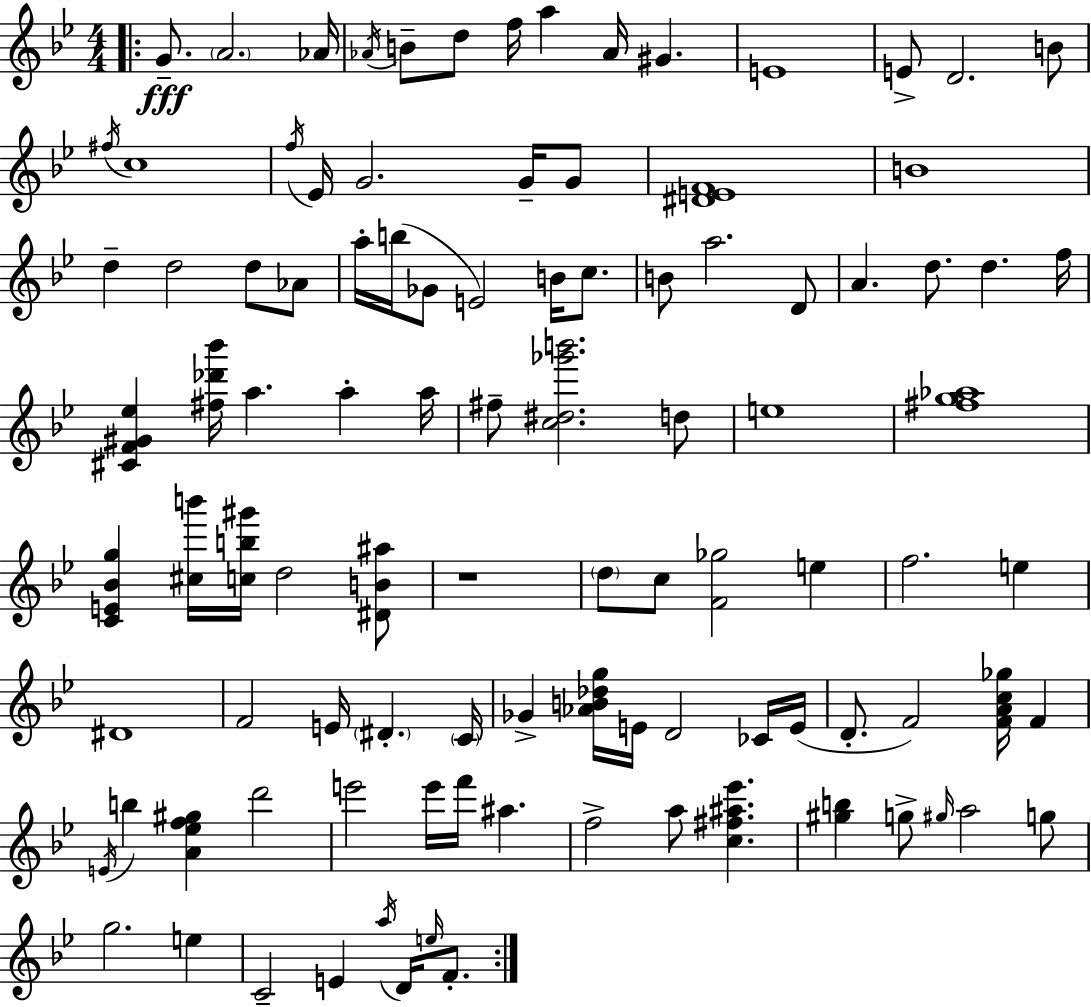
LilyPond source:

{
  \clef treble
  \numericTimeSignature
  \time 4/4
  \key bes \major
  \repeat volta 2 { \bar ".|:" g'8.--\fff \parenthesize a'2. aes'16 | \acciaccatura { aes'16 } b'8-- d''8 f''16 a''4 aes'16 gis'4. | e'1 | e'8-> d'2. b'8 | \break \acciaccatura { fis''16 } c''1 | \acciaccatura { f''16 } ees'16 g'2. g'16-- g'8 | <dis' e' f'>1 | b'1 | \break d''4-- d''2 d''8 aes'8 | a''16-. b''16( ges'8 e'2) b'16 c''8. | b'8 a''2. d'8 | a'4. d''8. d''4. f''16 | \break <cis' f' gis' ees''>4 <fis'' des''' bes'''>16 a''4. a''4-. a''16 | fis''8-- <c'' dis'' ges''' b'''>2. d''8 | e''1 | <fis'' g'' aes''>1 | \break <c' e' bes' g''>4 <cis'' b'''>16 <c'' b'' gis'''>16 d''2 <dis' b' ais''>8 | r1 | \parenthesize d''8 c''8 <f' ges''>2 e''4 | f''2. e''4 | \break dis'1 | f'2 e'16 \parenthesize dis'4.-. \parenthesize c'16 | ges'4-> <aes' b' des'' g''>16 e'16 d'2 ces'16 e'16( | d'8.-. f'2) <f' a' c'' ges''>16 f'4 | \break \acciaccatura { e'16 } b''4 <a' ees'' f'' gis''>4 d'''2 | e'''2 e'''16 f'''16 ais''4. | f''2-> a''8 <c'' fis'' ais'' ees'''>4. | <gis'' b''>4 g''8-> \grace { gis''16 } a''2 g''8 | \break g''2. e''4 | c'2-- e'4 \acciaccatura { a''16 } d'16 \grace { e''16 } f'8.-. | }
}